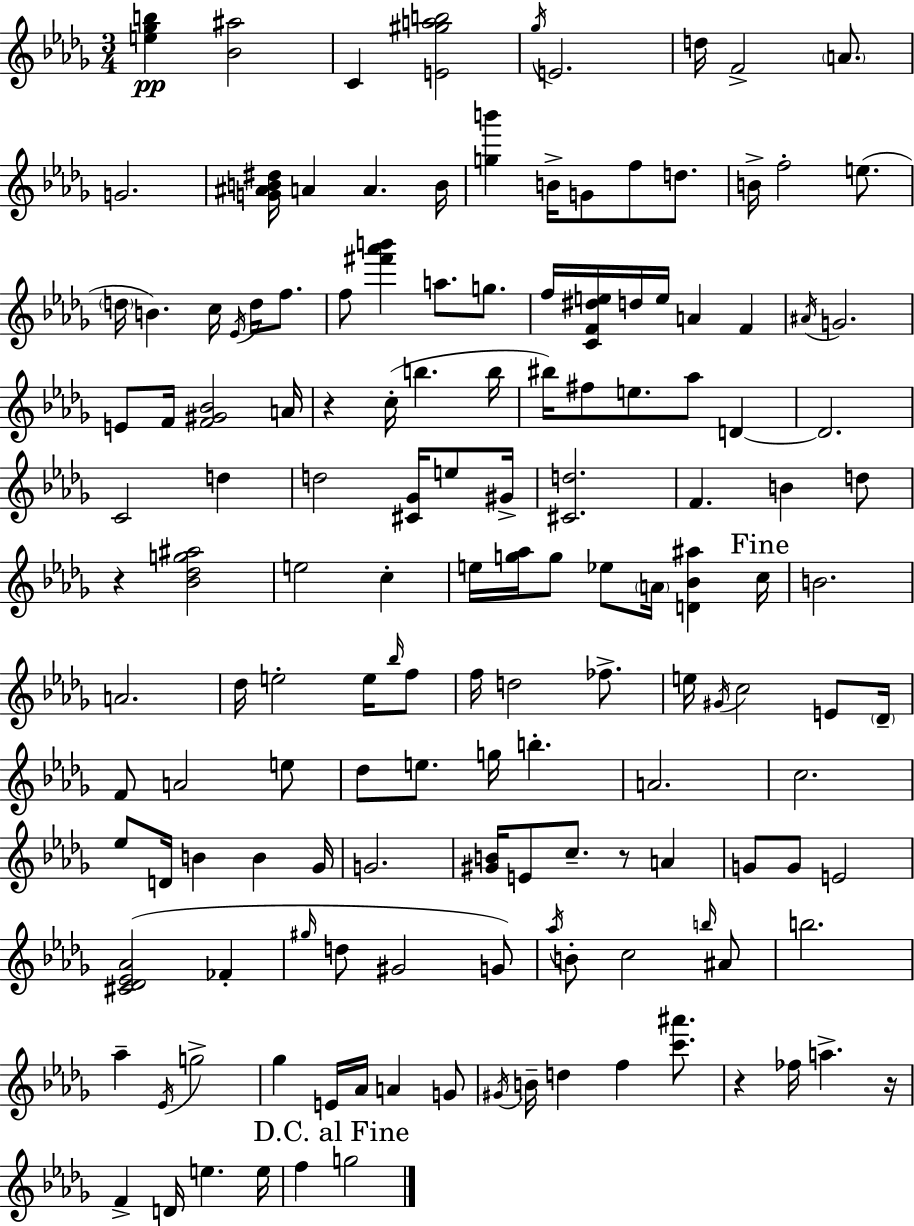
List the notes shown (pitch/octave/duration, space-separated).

[E5,Gb5,B5]/q [Bb4,A#5]/h C4/q [E4,G#5,A5,B5]/h {Gb5/s} E4/h. D5/s F4/h A4/e. G4/h. [G4,A#4,B4,D#5]/s A4/q A4/q. B4/s [G5,B6]/q B4/s G4/e F5/e D5/e. B4/s F5/h E5/e. D5/s B4/q. C5/s {Eb4/s} D5/s F5/e. F5/e [F#6,Ab6,B6]/q A5/e. G5/e. F5/s [C4,F4,D#5,E5]/s D5/s E5/s A4/q F4/q {A#4/s} G4/h. E4/e F4/s [F4,G#4,Bb4]/h A4/s R/q C5/s B5/q. B5/s B#5/s F#5/e E5/e. Ab5/e D4/q D4/h. C4/h D5/q D5/h [C#4,Gb4]/s E5/e G#4/s [C#4,D5]/h. F4/q. B4/q D5/e R/q [Bb4,Db5,G5,A#5]/h E5/h C5/q E5/s [G5,Ab5]/s G5/e Eb5/e A4/s [D4,Bb4,A#5]/q C5/s B4/h. A4/h. Db5/s E5/h E5/s {Bb5/s} F5/e F5/s D5/h Fb5/e. E5/s {G#4/s} C5/h E4/e Db4/s F4/e A4/h E5/e Db5/e E5/e. G5/s B5/q. A4/h. C5/h. Eb5/e D4/s B4/q B4/q Gb4/s G4/h. [G#4,B4]/s E4/e C5/e. R/e A4/q G4/e G4/e E4/h [C#4,Db4,Eb4,Ab4]/h Fb4/q {G#5/s} D5/e G#4/h G4/e {Ab5/s} B4/e C5/h {B5/s} A#4/e B5/h. Ab5/q {Eb4/s} G5/h Gb5/q E4/s Ab4/s A4/q G4/e {G#4/s} B4/s D5/q F5/q [C6,A#6]/e. R/q Fb5/s A5/q. R/s F4/q D4/s E5/q. E5/s F5/q G5/h